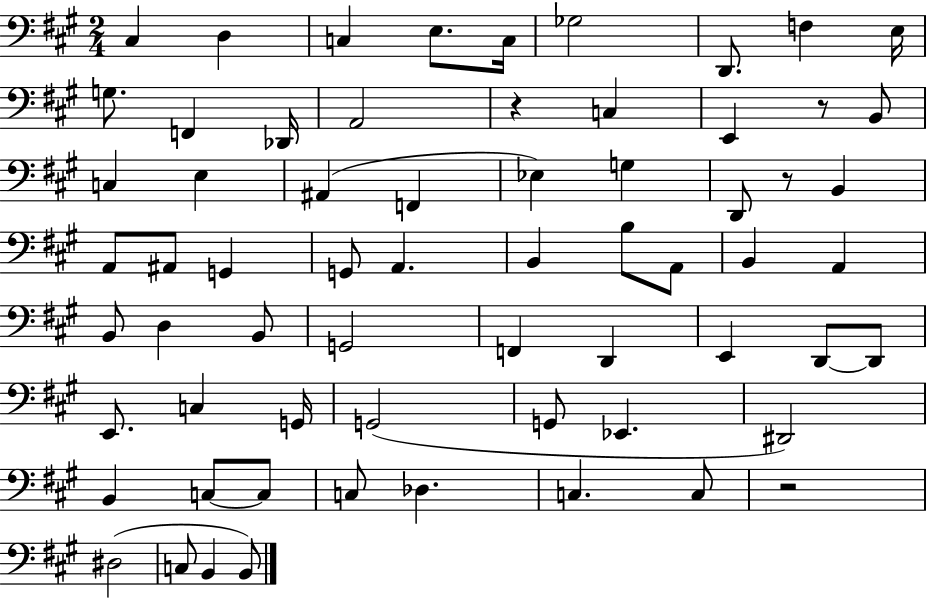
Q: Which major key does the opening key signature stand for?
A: A major